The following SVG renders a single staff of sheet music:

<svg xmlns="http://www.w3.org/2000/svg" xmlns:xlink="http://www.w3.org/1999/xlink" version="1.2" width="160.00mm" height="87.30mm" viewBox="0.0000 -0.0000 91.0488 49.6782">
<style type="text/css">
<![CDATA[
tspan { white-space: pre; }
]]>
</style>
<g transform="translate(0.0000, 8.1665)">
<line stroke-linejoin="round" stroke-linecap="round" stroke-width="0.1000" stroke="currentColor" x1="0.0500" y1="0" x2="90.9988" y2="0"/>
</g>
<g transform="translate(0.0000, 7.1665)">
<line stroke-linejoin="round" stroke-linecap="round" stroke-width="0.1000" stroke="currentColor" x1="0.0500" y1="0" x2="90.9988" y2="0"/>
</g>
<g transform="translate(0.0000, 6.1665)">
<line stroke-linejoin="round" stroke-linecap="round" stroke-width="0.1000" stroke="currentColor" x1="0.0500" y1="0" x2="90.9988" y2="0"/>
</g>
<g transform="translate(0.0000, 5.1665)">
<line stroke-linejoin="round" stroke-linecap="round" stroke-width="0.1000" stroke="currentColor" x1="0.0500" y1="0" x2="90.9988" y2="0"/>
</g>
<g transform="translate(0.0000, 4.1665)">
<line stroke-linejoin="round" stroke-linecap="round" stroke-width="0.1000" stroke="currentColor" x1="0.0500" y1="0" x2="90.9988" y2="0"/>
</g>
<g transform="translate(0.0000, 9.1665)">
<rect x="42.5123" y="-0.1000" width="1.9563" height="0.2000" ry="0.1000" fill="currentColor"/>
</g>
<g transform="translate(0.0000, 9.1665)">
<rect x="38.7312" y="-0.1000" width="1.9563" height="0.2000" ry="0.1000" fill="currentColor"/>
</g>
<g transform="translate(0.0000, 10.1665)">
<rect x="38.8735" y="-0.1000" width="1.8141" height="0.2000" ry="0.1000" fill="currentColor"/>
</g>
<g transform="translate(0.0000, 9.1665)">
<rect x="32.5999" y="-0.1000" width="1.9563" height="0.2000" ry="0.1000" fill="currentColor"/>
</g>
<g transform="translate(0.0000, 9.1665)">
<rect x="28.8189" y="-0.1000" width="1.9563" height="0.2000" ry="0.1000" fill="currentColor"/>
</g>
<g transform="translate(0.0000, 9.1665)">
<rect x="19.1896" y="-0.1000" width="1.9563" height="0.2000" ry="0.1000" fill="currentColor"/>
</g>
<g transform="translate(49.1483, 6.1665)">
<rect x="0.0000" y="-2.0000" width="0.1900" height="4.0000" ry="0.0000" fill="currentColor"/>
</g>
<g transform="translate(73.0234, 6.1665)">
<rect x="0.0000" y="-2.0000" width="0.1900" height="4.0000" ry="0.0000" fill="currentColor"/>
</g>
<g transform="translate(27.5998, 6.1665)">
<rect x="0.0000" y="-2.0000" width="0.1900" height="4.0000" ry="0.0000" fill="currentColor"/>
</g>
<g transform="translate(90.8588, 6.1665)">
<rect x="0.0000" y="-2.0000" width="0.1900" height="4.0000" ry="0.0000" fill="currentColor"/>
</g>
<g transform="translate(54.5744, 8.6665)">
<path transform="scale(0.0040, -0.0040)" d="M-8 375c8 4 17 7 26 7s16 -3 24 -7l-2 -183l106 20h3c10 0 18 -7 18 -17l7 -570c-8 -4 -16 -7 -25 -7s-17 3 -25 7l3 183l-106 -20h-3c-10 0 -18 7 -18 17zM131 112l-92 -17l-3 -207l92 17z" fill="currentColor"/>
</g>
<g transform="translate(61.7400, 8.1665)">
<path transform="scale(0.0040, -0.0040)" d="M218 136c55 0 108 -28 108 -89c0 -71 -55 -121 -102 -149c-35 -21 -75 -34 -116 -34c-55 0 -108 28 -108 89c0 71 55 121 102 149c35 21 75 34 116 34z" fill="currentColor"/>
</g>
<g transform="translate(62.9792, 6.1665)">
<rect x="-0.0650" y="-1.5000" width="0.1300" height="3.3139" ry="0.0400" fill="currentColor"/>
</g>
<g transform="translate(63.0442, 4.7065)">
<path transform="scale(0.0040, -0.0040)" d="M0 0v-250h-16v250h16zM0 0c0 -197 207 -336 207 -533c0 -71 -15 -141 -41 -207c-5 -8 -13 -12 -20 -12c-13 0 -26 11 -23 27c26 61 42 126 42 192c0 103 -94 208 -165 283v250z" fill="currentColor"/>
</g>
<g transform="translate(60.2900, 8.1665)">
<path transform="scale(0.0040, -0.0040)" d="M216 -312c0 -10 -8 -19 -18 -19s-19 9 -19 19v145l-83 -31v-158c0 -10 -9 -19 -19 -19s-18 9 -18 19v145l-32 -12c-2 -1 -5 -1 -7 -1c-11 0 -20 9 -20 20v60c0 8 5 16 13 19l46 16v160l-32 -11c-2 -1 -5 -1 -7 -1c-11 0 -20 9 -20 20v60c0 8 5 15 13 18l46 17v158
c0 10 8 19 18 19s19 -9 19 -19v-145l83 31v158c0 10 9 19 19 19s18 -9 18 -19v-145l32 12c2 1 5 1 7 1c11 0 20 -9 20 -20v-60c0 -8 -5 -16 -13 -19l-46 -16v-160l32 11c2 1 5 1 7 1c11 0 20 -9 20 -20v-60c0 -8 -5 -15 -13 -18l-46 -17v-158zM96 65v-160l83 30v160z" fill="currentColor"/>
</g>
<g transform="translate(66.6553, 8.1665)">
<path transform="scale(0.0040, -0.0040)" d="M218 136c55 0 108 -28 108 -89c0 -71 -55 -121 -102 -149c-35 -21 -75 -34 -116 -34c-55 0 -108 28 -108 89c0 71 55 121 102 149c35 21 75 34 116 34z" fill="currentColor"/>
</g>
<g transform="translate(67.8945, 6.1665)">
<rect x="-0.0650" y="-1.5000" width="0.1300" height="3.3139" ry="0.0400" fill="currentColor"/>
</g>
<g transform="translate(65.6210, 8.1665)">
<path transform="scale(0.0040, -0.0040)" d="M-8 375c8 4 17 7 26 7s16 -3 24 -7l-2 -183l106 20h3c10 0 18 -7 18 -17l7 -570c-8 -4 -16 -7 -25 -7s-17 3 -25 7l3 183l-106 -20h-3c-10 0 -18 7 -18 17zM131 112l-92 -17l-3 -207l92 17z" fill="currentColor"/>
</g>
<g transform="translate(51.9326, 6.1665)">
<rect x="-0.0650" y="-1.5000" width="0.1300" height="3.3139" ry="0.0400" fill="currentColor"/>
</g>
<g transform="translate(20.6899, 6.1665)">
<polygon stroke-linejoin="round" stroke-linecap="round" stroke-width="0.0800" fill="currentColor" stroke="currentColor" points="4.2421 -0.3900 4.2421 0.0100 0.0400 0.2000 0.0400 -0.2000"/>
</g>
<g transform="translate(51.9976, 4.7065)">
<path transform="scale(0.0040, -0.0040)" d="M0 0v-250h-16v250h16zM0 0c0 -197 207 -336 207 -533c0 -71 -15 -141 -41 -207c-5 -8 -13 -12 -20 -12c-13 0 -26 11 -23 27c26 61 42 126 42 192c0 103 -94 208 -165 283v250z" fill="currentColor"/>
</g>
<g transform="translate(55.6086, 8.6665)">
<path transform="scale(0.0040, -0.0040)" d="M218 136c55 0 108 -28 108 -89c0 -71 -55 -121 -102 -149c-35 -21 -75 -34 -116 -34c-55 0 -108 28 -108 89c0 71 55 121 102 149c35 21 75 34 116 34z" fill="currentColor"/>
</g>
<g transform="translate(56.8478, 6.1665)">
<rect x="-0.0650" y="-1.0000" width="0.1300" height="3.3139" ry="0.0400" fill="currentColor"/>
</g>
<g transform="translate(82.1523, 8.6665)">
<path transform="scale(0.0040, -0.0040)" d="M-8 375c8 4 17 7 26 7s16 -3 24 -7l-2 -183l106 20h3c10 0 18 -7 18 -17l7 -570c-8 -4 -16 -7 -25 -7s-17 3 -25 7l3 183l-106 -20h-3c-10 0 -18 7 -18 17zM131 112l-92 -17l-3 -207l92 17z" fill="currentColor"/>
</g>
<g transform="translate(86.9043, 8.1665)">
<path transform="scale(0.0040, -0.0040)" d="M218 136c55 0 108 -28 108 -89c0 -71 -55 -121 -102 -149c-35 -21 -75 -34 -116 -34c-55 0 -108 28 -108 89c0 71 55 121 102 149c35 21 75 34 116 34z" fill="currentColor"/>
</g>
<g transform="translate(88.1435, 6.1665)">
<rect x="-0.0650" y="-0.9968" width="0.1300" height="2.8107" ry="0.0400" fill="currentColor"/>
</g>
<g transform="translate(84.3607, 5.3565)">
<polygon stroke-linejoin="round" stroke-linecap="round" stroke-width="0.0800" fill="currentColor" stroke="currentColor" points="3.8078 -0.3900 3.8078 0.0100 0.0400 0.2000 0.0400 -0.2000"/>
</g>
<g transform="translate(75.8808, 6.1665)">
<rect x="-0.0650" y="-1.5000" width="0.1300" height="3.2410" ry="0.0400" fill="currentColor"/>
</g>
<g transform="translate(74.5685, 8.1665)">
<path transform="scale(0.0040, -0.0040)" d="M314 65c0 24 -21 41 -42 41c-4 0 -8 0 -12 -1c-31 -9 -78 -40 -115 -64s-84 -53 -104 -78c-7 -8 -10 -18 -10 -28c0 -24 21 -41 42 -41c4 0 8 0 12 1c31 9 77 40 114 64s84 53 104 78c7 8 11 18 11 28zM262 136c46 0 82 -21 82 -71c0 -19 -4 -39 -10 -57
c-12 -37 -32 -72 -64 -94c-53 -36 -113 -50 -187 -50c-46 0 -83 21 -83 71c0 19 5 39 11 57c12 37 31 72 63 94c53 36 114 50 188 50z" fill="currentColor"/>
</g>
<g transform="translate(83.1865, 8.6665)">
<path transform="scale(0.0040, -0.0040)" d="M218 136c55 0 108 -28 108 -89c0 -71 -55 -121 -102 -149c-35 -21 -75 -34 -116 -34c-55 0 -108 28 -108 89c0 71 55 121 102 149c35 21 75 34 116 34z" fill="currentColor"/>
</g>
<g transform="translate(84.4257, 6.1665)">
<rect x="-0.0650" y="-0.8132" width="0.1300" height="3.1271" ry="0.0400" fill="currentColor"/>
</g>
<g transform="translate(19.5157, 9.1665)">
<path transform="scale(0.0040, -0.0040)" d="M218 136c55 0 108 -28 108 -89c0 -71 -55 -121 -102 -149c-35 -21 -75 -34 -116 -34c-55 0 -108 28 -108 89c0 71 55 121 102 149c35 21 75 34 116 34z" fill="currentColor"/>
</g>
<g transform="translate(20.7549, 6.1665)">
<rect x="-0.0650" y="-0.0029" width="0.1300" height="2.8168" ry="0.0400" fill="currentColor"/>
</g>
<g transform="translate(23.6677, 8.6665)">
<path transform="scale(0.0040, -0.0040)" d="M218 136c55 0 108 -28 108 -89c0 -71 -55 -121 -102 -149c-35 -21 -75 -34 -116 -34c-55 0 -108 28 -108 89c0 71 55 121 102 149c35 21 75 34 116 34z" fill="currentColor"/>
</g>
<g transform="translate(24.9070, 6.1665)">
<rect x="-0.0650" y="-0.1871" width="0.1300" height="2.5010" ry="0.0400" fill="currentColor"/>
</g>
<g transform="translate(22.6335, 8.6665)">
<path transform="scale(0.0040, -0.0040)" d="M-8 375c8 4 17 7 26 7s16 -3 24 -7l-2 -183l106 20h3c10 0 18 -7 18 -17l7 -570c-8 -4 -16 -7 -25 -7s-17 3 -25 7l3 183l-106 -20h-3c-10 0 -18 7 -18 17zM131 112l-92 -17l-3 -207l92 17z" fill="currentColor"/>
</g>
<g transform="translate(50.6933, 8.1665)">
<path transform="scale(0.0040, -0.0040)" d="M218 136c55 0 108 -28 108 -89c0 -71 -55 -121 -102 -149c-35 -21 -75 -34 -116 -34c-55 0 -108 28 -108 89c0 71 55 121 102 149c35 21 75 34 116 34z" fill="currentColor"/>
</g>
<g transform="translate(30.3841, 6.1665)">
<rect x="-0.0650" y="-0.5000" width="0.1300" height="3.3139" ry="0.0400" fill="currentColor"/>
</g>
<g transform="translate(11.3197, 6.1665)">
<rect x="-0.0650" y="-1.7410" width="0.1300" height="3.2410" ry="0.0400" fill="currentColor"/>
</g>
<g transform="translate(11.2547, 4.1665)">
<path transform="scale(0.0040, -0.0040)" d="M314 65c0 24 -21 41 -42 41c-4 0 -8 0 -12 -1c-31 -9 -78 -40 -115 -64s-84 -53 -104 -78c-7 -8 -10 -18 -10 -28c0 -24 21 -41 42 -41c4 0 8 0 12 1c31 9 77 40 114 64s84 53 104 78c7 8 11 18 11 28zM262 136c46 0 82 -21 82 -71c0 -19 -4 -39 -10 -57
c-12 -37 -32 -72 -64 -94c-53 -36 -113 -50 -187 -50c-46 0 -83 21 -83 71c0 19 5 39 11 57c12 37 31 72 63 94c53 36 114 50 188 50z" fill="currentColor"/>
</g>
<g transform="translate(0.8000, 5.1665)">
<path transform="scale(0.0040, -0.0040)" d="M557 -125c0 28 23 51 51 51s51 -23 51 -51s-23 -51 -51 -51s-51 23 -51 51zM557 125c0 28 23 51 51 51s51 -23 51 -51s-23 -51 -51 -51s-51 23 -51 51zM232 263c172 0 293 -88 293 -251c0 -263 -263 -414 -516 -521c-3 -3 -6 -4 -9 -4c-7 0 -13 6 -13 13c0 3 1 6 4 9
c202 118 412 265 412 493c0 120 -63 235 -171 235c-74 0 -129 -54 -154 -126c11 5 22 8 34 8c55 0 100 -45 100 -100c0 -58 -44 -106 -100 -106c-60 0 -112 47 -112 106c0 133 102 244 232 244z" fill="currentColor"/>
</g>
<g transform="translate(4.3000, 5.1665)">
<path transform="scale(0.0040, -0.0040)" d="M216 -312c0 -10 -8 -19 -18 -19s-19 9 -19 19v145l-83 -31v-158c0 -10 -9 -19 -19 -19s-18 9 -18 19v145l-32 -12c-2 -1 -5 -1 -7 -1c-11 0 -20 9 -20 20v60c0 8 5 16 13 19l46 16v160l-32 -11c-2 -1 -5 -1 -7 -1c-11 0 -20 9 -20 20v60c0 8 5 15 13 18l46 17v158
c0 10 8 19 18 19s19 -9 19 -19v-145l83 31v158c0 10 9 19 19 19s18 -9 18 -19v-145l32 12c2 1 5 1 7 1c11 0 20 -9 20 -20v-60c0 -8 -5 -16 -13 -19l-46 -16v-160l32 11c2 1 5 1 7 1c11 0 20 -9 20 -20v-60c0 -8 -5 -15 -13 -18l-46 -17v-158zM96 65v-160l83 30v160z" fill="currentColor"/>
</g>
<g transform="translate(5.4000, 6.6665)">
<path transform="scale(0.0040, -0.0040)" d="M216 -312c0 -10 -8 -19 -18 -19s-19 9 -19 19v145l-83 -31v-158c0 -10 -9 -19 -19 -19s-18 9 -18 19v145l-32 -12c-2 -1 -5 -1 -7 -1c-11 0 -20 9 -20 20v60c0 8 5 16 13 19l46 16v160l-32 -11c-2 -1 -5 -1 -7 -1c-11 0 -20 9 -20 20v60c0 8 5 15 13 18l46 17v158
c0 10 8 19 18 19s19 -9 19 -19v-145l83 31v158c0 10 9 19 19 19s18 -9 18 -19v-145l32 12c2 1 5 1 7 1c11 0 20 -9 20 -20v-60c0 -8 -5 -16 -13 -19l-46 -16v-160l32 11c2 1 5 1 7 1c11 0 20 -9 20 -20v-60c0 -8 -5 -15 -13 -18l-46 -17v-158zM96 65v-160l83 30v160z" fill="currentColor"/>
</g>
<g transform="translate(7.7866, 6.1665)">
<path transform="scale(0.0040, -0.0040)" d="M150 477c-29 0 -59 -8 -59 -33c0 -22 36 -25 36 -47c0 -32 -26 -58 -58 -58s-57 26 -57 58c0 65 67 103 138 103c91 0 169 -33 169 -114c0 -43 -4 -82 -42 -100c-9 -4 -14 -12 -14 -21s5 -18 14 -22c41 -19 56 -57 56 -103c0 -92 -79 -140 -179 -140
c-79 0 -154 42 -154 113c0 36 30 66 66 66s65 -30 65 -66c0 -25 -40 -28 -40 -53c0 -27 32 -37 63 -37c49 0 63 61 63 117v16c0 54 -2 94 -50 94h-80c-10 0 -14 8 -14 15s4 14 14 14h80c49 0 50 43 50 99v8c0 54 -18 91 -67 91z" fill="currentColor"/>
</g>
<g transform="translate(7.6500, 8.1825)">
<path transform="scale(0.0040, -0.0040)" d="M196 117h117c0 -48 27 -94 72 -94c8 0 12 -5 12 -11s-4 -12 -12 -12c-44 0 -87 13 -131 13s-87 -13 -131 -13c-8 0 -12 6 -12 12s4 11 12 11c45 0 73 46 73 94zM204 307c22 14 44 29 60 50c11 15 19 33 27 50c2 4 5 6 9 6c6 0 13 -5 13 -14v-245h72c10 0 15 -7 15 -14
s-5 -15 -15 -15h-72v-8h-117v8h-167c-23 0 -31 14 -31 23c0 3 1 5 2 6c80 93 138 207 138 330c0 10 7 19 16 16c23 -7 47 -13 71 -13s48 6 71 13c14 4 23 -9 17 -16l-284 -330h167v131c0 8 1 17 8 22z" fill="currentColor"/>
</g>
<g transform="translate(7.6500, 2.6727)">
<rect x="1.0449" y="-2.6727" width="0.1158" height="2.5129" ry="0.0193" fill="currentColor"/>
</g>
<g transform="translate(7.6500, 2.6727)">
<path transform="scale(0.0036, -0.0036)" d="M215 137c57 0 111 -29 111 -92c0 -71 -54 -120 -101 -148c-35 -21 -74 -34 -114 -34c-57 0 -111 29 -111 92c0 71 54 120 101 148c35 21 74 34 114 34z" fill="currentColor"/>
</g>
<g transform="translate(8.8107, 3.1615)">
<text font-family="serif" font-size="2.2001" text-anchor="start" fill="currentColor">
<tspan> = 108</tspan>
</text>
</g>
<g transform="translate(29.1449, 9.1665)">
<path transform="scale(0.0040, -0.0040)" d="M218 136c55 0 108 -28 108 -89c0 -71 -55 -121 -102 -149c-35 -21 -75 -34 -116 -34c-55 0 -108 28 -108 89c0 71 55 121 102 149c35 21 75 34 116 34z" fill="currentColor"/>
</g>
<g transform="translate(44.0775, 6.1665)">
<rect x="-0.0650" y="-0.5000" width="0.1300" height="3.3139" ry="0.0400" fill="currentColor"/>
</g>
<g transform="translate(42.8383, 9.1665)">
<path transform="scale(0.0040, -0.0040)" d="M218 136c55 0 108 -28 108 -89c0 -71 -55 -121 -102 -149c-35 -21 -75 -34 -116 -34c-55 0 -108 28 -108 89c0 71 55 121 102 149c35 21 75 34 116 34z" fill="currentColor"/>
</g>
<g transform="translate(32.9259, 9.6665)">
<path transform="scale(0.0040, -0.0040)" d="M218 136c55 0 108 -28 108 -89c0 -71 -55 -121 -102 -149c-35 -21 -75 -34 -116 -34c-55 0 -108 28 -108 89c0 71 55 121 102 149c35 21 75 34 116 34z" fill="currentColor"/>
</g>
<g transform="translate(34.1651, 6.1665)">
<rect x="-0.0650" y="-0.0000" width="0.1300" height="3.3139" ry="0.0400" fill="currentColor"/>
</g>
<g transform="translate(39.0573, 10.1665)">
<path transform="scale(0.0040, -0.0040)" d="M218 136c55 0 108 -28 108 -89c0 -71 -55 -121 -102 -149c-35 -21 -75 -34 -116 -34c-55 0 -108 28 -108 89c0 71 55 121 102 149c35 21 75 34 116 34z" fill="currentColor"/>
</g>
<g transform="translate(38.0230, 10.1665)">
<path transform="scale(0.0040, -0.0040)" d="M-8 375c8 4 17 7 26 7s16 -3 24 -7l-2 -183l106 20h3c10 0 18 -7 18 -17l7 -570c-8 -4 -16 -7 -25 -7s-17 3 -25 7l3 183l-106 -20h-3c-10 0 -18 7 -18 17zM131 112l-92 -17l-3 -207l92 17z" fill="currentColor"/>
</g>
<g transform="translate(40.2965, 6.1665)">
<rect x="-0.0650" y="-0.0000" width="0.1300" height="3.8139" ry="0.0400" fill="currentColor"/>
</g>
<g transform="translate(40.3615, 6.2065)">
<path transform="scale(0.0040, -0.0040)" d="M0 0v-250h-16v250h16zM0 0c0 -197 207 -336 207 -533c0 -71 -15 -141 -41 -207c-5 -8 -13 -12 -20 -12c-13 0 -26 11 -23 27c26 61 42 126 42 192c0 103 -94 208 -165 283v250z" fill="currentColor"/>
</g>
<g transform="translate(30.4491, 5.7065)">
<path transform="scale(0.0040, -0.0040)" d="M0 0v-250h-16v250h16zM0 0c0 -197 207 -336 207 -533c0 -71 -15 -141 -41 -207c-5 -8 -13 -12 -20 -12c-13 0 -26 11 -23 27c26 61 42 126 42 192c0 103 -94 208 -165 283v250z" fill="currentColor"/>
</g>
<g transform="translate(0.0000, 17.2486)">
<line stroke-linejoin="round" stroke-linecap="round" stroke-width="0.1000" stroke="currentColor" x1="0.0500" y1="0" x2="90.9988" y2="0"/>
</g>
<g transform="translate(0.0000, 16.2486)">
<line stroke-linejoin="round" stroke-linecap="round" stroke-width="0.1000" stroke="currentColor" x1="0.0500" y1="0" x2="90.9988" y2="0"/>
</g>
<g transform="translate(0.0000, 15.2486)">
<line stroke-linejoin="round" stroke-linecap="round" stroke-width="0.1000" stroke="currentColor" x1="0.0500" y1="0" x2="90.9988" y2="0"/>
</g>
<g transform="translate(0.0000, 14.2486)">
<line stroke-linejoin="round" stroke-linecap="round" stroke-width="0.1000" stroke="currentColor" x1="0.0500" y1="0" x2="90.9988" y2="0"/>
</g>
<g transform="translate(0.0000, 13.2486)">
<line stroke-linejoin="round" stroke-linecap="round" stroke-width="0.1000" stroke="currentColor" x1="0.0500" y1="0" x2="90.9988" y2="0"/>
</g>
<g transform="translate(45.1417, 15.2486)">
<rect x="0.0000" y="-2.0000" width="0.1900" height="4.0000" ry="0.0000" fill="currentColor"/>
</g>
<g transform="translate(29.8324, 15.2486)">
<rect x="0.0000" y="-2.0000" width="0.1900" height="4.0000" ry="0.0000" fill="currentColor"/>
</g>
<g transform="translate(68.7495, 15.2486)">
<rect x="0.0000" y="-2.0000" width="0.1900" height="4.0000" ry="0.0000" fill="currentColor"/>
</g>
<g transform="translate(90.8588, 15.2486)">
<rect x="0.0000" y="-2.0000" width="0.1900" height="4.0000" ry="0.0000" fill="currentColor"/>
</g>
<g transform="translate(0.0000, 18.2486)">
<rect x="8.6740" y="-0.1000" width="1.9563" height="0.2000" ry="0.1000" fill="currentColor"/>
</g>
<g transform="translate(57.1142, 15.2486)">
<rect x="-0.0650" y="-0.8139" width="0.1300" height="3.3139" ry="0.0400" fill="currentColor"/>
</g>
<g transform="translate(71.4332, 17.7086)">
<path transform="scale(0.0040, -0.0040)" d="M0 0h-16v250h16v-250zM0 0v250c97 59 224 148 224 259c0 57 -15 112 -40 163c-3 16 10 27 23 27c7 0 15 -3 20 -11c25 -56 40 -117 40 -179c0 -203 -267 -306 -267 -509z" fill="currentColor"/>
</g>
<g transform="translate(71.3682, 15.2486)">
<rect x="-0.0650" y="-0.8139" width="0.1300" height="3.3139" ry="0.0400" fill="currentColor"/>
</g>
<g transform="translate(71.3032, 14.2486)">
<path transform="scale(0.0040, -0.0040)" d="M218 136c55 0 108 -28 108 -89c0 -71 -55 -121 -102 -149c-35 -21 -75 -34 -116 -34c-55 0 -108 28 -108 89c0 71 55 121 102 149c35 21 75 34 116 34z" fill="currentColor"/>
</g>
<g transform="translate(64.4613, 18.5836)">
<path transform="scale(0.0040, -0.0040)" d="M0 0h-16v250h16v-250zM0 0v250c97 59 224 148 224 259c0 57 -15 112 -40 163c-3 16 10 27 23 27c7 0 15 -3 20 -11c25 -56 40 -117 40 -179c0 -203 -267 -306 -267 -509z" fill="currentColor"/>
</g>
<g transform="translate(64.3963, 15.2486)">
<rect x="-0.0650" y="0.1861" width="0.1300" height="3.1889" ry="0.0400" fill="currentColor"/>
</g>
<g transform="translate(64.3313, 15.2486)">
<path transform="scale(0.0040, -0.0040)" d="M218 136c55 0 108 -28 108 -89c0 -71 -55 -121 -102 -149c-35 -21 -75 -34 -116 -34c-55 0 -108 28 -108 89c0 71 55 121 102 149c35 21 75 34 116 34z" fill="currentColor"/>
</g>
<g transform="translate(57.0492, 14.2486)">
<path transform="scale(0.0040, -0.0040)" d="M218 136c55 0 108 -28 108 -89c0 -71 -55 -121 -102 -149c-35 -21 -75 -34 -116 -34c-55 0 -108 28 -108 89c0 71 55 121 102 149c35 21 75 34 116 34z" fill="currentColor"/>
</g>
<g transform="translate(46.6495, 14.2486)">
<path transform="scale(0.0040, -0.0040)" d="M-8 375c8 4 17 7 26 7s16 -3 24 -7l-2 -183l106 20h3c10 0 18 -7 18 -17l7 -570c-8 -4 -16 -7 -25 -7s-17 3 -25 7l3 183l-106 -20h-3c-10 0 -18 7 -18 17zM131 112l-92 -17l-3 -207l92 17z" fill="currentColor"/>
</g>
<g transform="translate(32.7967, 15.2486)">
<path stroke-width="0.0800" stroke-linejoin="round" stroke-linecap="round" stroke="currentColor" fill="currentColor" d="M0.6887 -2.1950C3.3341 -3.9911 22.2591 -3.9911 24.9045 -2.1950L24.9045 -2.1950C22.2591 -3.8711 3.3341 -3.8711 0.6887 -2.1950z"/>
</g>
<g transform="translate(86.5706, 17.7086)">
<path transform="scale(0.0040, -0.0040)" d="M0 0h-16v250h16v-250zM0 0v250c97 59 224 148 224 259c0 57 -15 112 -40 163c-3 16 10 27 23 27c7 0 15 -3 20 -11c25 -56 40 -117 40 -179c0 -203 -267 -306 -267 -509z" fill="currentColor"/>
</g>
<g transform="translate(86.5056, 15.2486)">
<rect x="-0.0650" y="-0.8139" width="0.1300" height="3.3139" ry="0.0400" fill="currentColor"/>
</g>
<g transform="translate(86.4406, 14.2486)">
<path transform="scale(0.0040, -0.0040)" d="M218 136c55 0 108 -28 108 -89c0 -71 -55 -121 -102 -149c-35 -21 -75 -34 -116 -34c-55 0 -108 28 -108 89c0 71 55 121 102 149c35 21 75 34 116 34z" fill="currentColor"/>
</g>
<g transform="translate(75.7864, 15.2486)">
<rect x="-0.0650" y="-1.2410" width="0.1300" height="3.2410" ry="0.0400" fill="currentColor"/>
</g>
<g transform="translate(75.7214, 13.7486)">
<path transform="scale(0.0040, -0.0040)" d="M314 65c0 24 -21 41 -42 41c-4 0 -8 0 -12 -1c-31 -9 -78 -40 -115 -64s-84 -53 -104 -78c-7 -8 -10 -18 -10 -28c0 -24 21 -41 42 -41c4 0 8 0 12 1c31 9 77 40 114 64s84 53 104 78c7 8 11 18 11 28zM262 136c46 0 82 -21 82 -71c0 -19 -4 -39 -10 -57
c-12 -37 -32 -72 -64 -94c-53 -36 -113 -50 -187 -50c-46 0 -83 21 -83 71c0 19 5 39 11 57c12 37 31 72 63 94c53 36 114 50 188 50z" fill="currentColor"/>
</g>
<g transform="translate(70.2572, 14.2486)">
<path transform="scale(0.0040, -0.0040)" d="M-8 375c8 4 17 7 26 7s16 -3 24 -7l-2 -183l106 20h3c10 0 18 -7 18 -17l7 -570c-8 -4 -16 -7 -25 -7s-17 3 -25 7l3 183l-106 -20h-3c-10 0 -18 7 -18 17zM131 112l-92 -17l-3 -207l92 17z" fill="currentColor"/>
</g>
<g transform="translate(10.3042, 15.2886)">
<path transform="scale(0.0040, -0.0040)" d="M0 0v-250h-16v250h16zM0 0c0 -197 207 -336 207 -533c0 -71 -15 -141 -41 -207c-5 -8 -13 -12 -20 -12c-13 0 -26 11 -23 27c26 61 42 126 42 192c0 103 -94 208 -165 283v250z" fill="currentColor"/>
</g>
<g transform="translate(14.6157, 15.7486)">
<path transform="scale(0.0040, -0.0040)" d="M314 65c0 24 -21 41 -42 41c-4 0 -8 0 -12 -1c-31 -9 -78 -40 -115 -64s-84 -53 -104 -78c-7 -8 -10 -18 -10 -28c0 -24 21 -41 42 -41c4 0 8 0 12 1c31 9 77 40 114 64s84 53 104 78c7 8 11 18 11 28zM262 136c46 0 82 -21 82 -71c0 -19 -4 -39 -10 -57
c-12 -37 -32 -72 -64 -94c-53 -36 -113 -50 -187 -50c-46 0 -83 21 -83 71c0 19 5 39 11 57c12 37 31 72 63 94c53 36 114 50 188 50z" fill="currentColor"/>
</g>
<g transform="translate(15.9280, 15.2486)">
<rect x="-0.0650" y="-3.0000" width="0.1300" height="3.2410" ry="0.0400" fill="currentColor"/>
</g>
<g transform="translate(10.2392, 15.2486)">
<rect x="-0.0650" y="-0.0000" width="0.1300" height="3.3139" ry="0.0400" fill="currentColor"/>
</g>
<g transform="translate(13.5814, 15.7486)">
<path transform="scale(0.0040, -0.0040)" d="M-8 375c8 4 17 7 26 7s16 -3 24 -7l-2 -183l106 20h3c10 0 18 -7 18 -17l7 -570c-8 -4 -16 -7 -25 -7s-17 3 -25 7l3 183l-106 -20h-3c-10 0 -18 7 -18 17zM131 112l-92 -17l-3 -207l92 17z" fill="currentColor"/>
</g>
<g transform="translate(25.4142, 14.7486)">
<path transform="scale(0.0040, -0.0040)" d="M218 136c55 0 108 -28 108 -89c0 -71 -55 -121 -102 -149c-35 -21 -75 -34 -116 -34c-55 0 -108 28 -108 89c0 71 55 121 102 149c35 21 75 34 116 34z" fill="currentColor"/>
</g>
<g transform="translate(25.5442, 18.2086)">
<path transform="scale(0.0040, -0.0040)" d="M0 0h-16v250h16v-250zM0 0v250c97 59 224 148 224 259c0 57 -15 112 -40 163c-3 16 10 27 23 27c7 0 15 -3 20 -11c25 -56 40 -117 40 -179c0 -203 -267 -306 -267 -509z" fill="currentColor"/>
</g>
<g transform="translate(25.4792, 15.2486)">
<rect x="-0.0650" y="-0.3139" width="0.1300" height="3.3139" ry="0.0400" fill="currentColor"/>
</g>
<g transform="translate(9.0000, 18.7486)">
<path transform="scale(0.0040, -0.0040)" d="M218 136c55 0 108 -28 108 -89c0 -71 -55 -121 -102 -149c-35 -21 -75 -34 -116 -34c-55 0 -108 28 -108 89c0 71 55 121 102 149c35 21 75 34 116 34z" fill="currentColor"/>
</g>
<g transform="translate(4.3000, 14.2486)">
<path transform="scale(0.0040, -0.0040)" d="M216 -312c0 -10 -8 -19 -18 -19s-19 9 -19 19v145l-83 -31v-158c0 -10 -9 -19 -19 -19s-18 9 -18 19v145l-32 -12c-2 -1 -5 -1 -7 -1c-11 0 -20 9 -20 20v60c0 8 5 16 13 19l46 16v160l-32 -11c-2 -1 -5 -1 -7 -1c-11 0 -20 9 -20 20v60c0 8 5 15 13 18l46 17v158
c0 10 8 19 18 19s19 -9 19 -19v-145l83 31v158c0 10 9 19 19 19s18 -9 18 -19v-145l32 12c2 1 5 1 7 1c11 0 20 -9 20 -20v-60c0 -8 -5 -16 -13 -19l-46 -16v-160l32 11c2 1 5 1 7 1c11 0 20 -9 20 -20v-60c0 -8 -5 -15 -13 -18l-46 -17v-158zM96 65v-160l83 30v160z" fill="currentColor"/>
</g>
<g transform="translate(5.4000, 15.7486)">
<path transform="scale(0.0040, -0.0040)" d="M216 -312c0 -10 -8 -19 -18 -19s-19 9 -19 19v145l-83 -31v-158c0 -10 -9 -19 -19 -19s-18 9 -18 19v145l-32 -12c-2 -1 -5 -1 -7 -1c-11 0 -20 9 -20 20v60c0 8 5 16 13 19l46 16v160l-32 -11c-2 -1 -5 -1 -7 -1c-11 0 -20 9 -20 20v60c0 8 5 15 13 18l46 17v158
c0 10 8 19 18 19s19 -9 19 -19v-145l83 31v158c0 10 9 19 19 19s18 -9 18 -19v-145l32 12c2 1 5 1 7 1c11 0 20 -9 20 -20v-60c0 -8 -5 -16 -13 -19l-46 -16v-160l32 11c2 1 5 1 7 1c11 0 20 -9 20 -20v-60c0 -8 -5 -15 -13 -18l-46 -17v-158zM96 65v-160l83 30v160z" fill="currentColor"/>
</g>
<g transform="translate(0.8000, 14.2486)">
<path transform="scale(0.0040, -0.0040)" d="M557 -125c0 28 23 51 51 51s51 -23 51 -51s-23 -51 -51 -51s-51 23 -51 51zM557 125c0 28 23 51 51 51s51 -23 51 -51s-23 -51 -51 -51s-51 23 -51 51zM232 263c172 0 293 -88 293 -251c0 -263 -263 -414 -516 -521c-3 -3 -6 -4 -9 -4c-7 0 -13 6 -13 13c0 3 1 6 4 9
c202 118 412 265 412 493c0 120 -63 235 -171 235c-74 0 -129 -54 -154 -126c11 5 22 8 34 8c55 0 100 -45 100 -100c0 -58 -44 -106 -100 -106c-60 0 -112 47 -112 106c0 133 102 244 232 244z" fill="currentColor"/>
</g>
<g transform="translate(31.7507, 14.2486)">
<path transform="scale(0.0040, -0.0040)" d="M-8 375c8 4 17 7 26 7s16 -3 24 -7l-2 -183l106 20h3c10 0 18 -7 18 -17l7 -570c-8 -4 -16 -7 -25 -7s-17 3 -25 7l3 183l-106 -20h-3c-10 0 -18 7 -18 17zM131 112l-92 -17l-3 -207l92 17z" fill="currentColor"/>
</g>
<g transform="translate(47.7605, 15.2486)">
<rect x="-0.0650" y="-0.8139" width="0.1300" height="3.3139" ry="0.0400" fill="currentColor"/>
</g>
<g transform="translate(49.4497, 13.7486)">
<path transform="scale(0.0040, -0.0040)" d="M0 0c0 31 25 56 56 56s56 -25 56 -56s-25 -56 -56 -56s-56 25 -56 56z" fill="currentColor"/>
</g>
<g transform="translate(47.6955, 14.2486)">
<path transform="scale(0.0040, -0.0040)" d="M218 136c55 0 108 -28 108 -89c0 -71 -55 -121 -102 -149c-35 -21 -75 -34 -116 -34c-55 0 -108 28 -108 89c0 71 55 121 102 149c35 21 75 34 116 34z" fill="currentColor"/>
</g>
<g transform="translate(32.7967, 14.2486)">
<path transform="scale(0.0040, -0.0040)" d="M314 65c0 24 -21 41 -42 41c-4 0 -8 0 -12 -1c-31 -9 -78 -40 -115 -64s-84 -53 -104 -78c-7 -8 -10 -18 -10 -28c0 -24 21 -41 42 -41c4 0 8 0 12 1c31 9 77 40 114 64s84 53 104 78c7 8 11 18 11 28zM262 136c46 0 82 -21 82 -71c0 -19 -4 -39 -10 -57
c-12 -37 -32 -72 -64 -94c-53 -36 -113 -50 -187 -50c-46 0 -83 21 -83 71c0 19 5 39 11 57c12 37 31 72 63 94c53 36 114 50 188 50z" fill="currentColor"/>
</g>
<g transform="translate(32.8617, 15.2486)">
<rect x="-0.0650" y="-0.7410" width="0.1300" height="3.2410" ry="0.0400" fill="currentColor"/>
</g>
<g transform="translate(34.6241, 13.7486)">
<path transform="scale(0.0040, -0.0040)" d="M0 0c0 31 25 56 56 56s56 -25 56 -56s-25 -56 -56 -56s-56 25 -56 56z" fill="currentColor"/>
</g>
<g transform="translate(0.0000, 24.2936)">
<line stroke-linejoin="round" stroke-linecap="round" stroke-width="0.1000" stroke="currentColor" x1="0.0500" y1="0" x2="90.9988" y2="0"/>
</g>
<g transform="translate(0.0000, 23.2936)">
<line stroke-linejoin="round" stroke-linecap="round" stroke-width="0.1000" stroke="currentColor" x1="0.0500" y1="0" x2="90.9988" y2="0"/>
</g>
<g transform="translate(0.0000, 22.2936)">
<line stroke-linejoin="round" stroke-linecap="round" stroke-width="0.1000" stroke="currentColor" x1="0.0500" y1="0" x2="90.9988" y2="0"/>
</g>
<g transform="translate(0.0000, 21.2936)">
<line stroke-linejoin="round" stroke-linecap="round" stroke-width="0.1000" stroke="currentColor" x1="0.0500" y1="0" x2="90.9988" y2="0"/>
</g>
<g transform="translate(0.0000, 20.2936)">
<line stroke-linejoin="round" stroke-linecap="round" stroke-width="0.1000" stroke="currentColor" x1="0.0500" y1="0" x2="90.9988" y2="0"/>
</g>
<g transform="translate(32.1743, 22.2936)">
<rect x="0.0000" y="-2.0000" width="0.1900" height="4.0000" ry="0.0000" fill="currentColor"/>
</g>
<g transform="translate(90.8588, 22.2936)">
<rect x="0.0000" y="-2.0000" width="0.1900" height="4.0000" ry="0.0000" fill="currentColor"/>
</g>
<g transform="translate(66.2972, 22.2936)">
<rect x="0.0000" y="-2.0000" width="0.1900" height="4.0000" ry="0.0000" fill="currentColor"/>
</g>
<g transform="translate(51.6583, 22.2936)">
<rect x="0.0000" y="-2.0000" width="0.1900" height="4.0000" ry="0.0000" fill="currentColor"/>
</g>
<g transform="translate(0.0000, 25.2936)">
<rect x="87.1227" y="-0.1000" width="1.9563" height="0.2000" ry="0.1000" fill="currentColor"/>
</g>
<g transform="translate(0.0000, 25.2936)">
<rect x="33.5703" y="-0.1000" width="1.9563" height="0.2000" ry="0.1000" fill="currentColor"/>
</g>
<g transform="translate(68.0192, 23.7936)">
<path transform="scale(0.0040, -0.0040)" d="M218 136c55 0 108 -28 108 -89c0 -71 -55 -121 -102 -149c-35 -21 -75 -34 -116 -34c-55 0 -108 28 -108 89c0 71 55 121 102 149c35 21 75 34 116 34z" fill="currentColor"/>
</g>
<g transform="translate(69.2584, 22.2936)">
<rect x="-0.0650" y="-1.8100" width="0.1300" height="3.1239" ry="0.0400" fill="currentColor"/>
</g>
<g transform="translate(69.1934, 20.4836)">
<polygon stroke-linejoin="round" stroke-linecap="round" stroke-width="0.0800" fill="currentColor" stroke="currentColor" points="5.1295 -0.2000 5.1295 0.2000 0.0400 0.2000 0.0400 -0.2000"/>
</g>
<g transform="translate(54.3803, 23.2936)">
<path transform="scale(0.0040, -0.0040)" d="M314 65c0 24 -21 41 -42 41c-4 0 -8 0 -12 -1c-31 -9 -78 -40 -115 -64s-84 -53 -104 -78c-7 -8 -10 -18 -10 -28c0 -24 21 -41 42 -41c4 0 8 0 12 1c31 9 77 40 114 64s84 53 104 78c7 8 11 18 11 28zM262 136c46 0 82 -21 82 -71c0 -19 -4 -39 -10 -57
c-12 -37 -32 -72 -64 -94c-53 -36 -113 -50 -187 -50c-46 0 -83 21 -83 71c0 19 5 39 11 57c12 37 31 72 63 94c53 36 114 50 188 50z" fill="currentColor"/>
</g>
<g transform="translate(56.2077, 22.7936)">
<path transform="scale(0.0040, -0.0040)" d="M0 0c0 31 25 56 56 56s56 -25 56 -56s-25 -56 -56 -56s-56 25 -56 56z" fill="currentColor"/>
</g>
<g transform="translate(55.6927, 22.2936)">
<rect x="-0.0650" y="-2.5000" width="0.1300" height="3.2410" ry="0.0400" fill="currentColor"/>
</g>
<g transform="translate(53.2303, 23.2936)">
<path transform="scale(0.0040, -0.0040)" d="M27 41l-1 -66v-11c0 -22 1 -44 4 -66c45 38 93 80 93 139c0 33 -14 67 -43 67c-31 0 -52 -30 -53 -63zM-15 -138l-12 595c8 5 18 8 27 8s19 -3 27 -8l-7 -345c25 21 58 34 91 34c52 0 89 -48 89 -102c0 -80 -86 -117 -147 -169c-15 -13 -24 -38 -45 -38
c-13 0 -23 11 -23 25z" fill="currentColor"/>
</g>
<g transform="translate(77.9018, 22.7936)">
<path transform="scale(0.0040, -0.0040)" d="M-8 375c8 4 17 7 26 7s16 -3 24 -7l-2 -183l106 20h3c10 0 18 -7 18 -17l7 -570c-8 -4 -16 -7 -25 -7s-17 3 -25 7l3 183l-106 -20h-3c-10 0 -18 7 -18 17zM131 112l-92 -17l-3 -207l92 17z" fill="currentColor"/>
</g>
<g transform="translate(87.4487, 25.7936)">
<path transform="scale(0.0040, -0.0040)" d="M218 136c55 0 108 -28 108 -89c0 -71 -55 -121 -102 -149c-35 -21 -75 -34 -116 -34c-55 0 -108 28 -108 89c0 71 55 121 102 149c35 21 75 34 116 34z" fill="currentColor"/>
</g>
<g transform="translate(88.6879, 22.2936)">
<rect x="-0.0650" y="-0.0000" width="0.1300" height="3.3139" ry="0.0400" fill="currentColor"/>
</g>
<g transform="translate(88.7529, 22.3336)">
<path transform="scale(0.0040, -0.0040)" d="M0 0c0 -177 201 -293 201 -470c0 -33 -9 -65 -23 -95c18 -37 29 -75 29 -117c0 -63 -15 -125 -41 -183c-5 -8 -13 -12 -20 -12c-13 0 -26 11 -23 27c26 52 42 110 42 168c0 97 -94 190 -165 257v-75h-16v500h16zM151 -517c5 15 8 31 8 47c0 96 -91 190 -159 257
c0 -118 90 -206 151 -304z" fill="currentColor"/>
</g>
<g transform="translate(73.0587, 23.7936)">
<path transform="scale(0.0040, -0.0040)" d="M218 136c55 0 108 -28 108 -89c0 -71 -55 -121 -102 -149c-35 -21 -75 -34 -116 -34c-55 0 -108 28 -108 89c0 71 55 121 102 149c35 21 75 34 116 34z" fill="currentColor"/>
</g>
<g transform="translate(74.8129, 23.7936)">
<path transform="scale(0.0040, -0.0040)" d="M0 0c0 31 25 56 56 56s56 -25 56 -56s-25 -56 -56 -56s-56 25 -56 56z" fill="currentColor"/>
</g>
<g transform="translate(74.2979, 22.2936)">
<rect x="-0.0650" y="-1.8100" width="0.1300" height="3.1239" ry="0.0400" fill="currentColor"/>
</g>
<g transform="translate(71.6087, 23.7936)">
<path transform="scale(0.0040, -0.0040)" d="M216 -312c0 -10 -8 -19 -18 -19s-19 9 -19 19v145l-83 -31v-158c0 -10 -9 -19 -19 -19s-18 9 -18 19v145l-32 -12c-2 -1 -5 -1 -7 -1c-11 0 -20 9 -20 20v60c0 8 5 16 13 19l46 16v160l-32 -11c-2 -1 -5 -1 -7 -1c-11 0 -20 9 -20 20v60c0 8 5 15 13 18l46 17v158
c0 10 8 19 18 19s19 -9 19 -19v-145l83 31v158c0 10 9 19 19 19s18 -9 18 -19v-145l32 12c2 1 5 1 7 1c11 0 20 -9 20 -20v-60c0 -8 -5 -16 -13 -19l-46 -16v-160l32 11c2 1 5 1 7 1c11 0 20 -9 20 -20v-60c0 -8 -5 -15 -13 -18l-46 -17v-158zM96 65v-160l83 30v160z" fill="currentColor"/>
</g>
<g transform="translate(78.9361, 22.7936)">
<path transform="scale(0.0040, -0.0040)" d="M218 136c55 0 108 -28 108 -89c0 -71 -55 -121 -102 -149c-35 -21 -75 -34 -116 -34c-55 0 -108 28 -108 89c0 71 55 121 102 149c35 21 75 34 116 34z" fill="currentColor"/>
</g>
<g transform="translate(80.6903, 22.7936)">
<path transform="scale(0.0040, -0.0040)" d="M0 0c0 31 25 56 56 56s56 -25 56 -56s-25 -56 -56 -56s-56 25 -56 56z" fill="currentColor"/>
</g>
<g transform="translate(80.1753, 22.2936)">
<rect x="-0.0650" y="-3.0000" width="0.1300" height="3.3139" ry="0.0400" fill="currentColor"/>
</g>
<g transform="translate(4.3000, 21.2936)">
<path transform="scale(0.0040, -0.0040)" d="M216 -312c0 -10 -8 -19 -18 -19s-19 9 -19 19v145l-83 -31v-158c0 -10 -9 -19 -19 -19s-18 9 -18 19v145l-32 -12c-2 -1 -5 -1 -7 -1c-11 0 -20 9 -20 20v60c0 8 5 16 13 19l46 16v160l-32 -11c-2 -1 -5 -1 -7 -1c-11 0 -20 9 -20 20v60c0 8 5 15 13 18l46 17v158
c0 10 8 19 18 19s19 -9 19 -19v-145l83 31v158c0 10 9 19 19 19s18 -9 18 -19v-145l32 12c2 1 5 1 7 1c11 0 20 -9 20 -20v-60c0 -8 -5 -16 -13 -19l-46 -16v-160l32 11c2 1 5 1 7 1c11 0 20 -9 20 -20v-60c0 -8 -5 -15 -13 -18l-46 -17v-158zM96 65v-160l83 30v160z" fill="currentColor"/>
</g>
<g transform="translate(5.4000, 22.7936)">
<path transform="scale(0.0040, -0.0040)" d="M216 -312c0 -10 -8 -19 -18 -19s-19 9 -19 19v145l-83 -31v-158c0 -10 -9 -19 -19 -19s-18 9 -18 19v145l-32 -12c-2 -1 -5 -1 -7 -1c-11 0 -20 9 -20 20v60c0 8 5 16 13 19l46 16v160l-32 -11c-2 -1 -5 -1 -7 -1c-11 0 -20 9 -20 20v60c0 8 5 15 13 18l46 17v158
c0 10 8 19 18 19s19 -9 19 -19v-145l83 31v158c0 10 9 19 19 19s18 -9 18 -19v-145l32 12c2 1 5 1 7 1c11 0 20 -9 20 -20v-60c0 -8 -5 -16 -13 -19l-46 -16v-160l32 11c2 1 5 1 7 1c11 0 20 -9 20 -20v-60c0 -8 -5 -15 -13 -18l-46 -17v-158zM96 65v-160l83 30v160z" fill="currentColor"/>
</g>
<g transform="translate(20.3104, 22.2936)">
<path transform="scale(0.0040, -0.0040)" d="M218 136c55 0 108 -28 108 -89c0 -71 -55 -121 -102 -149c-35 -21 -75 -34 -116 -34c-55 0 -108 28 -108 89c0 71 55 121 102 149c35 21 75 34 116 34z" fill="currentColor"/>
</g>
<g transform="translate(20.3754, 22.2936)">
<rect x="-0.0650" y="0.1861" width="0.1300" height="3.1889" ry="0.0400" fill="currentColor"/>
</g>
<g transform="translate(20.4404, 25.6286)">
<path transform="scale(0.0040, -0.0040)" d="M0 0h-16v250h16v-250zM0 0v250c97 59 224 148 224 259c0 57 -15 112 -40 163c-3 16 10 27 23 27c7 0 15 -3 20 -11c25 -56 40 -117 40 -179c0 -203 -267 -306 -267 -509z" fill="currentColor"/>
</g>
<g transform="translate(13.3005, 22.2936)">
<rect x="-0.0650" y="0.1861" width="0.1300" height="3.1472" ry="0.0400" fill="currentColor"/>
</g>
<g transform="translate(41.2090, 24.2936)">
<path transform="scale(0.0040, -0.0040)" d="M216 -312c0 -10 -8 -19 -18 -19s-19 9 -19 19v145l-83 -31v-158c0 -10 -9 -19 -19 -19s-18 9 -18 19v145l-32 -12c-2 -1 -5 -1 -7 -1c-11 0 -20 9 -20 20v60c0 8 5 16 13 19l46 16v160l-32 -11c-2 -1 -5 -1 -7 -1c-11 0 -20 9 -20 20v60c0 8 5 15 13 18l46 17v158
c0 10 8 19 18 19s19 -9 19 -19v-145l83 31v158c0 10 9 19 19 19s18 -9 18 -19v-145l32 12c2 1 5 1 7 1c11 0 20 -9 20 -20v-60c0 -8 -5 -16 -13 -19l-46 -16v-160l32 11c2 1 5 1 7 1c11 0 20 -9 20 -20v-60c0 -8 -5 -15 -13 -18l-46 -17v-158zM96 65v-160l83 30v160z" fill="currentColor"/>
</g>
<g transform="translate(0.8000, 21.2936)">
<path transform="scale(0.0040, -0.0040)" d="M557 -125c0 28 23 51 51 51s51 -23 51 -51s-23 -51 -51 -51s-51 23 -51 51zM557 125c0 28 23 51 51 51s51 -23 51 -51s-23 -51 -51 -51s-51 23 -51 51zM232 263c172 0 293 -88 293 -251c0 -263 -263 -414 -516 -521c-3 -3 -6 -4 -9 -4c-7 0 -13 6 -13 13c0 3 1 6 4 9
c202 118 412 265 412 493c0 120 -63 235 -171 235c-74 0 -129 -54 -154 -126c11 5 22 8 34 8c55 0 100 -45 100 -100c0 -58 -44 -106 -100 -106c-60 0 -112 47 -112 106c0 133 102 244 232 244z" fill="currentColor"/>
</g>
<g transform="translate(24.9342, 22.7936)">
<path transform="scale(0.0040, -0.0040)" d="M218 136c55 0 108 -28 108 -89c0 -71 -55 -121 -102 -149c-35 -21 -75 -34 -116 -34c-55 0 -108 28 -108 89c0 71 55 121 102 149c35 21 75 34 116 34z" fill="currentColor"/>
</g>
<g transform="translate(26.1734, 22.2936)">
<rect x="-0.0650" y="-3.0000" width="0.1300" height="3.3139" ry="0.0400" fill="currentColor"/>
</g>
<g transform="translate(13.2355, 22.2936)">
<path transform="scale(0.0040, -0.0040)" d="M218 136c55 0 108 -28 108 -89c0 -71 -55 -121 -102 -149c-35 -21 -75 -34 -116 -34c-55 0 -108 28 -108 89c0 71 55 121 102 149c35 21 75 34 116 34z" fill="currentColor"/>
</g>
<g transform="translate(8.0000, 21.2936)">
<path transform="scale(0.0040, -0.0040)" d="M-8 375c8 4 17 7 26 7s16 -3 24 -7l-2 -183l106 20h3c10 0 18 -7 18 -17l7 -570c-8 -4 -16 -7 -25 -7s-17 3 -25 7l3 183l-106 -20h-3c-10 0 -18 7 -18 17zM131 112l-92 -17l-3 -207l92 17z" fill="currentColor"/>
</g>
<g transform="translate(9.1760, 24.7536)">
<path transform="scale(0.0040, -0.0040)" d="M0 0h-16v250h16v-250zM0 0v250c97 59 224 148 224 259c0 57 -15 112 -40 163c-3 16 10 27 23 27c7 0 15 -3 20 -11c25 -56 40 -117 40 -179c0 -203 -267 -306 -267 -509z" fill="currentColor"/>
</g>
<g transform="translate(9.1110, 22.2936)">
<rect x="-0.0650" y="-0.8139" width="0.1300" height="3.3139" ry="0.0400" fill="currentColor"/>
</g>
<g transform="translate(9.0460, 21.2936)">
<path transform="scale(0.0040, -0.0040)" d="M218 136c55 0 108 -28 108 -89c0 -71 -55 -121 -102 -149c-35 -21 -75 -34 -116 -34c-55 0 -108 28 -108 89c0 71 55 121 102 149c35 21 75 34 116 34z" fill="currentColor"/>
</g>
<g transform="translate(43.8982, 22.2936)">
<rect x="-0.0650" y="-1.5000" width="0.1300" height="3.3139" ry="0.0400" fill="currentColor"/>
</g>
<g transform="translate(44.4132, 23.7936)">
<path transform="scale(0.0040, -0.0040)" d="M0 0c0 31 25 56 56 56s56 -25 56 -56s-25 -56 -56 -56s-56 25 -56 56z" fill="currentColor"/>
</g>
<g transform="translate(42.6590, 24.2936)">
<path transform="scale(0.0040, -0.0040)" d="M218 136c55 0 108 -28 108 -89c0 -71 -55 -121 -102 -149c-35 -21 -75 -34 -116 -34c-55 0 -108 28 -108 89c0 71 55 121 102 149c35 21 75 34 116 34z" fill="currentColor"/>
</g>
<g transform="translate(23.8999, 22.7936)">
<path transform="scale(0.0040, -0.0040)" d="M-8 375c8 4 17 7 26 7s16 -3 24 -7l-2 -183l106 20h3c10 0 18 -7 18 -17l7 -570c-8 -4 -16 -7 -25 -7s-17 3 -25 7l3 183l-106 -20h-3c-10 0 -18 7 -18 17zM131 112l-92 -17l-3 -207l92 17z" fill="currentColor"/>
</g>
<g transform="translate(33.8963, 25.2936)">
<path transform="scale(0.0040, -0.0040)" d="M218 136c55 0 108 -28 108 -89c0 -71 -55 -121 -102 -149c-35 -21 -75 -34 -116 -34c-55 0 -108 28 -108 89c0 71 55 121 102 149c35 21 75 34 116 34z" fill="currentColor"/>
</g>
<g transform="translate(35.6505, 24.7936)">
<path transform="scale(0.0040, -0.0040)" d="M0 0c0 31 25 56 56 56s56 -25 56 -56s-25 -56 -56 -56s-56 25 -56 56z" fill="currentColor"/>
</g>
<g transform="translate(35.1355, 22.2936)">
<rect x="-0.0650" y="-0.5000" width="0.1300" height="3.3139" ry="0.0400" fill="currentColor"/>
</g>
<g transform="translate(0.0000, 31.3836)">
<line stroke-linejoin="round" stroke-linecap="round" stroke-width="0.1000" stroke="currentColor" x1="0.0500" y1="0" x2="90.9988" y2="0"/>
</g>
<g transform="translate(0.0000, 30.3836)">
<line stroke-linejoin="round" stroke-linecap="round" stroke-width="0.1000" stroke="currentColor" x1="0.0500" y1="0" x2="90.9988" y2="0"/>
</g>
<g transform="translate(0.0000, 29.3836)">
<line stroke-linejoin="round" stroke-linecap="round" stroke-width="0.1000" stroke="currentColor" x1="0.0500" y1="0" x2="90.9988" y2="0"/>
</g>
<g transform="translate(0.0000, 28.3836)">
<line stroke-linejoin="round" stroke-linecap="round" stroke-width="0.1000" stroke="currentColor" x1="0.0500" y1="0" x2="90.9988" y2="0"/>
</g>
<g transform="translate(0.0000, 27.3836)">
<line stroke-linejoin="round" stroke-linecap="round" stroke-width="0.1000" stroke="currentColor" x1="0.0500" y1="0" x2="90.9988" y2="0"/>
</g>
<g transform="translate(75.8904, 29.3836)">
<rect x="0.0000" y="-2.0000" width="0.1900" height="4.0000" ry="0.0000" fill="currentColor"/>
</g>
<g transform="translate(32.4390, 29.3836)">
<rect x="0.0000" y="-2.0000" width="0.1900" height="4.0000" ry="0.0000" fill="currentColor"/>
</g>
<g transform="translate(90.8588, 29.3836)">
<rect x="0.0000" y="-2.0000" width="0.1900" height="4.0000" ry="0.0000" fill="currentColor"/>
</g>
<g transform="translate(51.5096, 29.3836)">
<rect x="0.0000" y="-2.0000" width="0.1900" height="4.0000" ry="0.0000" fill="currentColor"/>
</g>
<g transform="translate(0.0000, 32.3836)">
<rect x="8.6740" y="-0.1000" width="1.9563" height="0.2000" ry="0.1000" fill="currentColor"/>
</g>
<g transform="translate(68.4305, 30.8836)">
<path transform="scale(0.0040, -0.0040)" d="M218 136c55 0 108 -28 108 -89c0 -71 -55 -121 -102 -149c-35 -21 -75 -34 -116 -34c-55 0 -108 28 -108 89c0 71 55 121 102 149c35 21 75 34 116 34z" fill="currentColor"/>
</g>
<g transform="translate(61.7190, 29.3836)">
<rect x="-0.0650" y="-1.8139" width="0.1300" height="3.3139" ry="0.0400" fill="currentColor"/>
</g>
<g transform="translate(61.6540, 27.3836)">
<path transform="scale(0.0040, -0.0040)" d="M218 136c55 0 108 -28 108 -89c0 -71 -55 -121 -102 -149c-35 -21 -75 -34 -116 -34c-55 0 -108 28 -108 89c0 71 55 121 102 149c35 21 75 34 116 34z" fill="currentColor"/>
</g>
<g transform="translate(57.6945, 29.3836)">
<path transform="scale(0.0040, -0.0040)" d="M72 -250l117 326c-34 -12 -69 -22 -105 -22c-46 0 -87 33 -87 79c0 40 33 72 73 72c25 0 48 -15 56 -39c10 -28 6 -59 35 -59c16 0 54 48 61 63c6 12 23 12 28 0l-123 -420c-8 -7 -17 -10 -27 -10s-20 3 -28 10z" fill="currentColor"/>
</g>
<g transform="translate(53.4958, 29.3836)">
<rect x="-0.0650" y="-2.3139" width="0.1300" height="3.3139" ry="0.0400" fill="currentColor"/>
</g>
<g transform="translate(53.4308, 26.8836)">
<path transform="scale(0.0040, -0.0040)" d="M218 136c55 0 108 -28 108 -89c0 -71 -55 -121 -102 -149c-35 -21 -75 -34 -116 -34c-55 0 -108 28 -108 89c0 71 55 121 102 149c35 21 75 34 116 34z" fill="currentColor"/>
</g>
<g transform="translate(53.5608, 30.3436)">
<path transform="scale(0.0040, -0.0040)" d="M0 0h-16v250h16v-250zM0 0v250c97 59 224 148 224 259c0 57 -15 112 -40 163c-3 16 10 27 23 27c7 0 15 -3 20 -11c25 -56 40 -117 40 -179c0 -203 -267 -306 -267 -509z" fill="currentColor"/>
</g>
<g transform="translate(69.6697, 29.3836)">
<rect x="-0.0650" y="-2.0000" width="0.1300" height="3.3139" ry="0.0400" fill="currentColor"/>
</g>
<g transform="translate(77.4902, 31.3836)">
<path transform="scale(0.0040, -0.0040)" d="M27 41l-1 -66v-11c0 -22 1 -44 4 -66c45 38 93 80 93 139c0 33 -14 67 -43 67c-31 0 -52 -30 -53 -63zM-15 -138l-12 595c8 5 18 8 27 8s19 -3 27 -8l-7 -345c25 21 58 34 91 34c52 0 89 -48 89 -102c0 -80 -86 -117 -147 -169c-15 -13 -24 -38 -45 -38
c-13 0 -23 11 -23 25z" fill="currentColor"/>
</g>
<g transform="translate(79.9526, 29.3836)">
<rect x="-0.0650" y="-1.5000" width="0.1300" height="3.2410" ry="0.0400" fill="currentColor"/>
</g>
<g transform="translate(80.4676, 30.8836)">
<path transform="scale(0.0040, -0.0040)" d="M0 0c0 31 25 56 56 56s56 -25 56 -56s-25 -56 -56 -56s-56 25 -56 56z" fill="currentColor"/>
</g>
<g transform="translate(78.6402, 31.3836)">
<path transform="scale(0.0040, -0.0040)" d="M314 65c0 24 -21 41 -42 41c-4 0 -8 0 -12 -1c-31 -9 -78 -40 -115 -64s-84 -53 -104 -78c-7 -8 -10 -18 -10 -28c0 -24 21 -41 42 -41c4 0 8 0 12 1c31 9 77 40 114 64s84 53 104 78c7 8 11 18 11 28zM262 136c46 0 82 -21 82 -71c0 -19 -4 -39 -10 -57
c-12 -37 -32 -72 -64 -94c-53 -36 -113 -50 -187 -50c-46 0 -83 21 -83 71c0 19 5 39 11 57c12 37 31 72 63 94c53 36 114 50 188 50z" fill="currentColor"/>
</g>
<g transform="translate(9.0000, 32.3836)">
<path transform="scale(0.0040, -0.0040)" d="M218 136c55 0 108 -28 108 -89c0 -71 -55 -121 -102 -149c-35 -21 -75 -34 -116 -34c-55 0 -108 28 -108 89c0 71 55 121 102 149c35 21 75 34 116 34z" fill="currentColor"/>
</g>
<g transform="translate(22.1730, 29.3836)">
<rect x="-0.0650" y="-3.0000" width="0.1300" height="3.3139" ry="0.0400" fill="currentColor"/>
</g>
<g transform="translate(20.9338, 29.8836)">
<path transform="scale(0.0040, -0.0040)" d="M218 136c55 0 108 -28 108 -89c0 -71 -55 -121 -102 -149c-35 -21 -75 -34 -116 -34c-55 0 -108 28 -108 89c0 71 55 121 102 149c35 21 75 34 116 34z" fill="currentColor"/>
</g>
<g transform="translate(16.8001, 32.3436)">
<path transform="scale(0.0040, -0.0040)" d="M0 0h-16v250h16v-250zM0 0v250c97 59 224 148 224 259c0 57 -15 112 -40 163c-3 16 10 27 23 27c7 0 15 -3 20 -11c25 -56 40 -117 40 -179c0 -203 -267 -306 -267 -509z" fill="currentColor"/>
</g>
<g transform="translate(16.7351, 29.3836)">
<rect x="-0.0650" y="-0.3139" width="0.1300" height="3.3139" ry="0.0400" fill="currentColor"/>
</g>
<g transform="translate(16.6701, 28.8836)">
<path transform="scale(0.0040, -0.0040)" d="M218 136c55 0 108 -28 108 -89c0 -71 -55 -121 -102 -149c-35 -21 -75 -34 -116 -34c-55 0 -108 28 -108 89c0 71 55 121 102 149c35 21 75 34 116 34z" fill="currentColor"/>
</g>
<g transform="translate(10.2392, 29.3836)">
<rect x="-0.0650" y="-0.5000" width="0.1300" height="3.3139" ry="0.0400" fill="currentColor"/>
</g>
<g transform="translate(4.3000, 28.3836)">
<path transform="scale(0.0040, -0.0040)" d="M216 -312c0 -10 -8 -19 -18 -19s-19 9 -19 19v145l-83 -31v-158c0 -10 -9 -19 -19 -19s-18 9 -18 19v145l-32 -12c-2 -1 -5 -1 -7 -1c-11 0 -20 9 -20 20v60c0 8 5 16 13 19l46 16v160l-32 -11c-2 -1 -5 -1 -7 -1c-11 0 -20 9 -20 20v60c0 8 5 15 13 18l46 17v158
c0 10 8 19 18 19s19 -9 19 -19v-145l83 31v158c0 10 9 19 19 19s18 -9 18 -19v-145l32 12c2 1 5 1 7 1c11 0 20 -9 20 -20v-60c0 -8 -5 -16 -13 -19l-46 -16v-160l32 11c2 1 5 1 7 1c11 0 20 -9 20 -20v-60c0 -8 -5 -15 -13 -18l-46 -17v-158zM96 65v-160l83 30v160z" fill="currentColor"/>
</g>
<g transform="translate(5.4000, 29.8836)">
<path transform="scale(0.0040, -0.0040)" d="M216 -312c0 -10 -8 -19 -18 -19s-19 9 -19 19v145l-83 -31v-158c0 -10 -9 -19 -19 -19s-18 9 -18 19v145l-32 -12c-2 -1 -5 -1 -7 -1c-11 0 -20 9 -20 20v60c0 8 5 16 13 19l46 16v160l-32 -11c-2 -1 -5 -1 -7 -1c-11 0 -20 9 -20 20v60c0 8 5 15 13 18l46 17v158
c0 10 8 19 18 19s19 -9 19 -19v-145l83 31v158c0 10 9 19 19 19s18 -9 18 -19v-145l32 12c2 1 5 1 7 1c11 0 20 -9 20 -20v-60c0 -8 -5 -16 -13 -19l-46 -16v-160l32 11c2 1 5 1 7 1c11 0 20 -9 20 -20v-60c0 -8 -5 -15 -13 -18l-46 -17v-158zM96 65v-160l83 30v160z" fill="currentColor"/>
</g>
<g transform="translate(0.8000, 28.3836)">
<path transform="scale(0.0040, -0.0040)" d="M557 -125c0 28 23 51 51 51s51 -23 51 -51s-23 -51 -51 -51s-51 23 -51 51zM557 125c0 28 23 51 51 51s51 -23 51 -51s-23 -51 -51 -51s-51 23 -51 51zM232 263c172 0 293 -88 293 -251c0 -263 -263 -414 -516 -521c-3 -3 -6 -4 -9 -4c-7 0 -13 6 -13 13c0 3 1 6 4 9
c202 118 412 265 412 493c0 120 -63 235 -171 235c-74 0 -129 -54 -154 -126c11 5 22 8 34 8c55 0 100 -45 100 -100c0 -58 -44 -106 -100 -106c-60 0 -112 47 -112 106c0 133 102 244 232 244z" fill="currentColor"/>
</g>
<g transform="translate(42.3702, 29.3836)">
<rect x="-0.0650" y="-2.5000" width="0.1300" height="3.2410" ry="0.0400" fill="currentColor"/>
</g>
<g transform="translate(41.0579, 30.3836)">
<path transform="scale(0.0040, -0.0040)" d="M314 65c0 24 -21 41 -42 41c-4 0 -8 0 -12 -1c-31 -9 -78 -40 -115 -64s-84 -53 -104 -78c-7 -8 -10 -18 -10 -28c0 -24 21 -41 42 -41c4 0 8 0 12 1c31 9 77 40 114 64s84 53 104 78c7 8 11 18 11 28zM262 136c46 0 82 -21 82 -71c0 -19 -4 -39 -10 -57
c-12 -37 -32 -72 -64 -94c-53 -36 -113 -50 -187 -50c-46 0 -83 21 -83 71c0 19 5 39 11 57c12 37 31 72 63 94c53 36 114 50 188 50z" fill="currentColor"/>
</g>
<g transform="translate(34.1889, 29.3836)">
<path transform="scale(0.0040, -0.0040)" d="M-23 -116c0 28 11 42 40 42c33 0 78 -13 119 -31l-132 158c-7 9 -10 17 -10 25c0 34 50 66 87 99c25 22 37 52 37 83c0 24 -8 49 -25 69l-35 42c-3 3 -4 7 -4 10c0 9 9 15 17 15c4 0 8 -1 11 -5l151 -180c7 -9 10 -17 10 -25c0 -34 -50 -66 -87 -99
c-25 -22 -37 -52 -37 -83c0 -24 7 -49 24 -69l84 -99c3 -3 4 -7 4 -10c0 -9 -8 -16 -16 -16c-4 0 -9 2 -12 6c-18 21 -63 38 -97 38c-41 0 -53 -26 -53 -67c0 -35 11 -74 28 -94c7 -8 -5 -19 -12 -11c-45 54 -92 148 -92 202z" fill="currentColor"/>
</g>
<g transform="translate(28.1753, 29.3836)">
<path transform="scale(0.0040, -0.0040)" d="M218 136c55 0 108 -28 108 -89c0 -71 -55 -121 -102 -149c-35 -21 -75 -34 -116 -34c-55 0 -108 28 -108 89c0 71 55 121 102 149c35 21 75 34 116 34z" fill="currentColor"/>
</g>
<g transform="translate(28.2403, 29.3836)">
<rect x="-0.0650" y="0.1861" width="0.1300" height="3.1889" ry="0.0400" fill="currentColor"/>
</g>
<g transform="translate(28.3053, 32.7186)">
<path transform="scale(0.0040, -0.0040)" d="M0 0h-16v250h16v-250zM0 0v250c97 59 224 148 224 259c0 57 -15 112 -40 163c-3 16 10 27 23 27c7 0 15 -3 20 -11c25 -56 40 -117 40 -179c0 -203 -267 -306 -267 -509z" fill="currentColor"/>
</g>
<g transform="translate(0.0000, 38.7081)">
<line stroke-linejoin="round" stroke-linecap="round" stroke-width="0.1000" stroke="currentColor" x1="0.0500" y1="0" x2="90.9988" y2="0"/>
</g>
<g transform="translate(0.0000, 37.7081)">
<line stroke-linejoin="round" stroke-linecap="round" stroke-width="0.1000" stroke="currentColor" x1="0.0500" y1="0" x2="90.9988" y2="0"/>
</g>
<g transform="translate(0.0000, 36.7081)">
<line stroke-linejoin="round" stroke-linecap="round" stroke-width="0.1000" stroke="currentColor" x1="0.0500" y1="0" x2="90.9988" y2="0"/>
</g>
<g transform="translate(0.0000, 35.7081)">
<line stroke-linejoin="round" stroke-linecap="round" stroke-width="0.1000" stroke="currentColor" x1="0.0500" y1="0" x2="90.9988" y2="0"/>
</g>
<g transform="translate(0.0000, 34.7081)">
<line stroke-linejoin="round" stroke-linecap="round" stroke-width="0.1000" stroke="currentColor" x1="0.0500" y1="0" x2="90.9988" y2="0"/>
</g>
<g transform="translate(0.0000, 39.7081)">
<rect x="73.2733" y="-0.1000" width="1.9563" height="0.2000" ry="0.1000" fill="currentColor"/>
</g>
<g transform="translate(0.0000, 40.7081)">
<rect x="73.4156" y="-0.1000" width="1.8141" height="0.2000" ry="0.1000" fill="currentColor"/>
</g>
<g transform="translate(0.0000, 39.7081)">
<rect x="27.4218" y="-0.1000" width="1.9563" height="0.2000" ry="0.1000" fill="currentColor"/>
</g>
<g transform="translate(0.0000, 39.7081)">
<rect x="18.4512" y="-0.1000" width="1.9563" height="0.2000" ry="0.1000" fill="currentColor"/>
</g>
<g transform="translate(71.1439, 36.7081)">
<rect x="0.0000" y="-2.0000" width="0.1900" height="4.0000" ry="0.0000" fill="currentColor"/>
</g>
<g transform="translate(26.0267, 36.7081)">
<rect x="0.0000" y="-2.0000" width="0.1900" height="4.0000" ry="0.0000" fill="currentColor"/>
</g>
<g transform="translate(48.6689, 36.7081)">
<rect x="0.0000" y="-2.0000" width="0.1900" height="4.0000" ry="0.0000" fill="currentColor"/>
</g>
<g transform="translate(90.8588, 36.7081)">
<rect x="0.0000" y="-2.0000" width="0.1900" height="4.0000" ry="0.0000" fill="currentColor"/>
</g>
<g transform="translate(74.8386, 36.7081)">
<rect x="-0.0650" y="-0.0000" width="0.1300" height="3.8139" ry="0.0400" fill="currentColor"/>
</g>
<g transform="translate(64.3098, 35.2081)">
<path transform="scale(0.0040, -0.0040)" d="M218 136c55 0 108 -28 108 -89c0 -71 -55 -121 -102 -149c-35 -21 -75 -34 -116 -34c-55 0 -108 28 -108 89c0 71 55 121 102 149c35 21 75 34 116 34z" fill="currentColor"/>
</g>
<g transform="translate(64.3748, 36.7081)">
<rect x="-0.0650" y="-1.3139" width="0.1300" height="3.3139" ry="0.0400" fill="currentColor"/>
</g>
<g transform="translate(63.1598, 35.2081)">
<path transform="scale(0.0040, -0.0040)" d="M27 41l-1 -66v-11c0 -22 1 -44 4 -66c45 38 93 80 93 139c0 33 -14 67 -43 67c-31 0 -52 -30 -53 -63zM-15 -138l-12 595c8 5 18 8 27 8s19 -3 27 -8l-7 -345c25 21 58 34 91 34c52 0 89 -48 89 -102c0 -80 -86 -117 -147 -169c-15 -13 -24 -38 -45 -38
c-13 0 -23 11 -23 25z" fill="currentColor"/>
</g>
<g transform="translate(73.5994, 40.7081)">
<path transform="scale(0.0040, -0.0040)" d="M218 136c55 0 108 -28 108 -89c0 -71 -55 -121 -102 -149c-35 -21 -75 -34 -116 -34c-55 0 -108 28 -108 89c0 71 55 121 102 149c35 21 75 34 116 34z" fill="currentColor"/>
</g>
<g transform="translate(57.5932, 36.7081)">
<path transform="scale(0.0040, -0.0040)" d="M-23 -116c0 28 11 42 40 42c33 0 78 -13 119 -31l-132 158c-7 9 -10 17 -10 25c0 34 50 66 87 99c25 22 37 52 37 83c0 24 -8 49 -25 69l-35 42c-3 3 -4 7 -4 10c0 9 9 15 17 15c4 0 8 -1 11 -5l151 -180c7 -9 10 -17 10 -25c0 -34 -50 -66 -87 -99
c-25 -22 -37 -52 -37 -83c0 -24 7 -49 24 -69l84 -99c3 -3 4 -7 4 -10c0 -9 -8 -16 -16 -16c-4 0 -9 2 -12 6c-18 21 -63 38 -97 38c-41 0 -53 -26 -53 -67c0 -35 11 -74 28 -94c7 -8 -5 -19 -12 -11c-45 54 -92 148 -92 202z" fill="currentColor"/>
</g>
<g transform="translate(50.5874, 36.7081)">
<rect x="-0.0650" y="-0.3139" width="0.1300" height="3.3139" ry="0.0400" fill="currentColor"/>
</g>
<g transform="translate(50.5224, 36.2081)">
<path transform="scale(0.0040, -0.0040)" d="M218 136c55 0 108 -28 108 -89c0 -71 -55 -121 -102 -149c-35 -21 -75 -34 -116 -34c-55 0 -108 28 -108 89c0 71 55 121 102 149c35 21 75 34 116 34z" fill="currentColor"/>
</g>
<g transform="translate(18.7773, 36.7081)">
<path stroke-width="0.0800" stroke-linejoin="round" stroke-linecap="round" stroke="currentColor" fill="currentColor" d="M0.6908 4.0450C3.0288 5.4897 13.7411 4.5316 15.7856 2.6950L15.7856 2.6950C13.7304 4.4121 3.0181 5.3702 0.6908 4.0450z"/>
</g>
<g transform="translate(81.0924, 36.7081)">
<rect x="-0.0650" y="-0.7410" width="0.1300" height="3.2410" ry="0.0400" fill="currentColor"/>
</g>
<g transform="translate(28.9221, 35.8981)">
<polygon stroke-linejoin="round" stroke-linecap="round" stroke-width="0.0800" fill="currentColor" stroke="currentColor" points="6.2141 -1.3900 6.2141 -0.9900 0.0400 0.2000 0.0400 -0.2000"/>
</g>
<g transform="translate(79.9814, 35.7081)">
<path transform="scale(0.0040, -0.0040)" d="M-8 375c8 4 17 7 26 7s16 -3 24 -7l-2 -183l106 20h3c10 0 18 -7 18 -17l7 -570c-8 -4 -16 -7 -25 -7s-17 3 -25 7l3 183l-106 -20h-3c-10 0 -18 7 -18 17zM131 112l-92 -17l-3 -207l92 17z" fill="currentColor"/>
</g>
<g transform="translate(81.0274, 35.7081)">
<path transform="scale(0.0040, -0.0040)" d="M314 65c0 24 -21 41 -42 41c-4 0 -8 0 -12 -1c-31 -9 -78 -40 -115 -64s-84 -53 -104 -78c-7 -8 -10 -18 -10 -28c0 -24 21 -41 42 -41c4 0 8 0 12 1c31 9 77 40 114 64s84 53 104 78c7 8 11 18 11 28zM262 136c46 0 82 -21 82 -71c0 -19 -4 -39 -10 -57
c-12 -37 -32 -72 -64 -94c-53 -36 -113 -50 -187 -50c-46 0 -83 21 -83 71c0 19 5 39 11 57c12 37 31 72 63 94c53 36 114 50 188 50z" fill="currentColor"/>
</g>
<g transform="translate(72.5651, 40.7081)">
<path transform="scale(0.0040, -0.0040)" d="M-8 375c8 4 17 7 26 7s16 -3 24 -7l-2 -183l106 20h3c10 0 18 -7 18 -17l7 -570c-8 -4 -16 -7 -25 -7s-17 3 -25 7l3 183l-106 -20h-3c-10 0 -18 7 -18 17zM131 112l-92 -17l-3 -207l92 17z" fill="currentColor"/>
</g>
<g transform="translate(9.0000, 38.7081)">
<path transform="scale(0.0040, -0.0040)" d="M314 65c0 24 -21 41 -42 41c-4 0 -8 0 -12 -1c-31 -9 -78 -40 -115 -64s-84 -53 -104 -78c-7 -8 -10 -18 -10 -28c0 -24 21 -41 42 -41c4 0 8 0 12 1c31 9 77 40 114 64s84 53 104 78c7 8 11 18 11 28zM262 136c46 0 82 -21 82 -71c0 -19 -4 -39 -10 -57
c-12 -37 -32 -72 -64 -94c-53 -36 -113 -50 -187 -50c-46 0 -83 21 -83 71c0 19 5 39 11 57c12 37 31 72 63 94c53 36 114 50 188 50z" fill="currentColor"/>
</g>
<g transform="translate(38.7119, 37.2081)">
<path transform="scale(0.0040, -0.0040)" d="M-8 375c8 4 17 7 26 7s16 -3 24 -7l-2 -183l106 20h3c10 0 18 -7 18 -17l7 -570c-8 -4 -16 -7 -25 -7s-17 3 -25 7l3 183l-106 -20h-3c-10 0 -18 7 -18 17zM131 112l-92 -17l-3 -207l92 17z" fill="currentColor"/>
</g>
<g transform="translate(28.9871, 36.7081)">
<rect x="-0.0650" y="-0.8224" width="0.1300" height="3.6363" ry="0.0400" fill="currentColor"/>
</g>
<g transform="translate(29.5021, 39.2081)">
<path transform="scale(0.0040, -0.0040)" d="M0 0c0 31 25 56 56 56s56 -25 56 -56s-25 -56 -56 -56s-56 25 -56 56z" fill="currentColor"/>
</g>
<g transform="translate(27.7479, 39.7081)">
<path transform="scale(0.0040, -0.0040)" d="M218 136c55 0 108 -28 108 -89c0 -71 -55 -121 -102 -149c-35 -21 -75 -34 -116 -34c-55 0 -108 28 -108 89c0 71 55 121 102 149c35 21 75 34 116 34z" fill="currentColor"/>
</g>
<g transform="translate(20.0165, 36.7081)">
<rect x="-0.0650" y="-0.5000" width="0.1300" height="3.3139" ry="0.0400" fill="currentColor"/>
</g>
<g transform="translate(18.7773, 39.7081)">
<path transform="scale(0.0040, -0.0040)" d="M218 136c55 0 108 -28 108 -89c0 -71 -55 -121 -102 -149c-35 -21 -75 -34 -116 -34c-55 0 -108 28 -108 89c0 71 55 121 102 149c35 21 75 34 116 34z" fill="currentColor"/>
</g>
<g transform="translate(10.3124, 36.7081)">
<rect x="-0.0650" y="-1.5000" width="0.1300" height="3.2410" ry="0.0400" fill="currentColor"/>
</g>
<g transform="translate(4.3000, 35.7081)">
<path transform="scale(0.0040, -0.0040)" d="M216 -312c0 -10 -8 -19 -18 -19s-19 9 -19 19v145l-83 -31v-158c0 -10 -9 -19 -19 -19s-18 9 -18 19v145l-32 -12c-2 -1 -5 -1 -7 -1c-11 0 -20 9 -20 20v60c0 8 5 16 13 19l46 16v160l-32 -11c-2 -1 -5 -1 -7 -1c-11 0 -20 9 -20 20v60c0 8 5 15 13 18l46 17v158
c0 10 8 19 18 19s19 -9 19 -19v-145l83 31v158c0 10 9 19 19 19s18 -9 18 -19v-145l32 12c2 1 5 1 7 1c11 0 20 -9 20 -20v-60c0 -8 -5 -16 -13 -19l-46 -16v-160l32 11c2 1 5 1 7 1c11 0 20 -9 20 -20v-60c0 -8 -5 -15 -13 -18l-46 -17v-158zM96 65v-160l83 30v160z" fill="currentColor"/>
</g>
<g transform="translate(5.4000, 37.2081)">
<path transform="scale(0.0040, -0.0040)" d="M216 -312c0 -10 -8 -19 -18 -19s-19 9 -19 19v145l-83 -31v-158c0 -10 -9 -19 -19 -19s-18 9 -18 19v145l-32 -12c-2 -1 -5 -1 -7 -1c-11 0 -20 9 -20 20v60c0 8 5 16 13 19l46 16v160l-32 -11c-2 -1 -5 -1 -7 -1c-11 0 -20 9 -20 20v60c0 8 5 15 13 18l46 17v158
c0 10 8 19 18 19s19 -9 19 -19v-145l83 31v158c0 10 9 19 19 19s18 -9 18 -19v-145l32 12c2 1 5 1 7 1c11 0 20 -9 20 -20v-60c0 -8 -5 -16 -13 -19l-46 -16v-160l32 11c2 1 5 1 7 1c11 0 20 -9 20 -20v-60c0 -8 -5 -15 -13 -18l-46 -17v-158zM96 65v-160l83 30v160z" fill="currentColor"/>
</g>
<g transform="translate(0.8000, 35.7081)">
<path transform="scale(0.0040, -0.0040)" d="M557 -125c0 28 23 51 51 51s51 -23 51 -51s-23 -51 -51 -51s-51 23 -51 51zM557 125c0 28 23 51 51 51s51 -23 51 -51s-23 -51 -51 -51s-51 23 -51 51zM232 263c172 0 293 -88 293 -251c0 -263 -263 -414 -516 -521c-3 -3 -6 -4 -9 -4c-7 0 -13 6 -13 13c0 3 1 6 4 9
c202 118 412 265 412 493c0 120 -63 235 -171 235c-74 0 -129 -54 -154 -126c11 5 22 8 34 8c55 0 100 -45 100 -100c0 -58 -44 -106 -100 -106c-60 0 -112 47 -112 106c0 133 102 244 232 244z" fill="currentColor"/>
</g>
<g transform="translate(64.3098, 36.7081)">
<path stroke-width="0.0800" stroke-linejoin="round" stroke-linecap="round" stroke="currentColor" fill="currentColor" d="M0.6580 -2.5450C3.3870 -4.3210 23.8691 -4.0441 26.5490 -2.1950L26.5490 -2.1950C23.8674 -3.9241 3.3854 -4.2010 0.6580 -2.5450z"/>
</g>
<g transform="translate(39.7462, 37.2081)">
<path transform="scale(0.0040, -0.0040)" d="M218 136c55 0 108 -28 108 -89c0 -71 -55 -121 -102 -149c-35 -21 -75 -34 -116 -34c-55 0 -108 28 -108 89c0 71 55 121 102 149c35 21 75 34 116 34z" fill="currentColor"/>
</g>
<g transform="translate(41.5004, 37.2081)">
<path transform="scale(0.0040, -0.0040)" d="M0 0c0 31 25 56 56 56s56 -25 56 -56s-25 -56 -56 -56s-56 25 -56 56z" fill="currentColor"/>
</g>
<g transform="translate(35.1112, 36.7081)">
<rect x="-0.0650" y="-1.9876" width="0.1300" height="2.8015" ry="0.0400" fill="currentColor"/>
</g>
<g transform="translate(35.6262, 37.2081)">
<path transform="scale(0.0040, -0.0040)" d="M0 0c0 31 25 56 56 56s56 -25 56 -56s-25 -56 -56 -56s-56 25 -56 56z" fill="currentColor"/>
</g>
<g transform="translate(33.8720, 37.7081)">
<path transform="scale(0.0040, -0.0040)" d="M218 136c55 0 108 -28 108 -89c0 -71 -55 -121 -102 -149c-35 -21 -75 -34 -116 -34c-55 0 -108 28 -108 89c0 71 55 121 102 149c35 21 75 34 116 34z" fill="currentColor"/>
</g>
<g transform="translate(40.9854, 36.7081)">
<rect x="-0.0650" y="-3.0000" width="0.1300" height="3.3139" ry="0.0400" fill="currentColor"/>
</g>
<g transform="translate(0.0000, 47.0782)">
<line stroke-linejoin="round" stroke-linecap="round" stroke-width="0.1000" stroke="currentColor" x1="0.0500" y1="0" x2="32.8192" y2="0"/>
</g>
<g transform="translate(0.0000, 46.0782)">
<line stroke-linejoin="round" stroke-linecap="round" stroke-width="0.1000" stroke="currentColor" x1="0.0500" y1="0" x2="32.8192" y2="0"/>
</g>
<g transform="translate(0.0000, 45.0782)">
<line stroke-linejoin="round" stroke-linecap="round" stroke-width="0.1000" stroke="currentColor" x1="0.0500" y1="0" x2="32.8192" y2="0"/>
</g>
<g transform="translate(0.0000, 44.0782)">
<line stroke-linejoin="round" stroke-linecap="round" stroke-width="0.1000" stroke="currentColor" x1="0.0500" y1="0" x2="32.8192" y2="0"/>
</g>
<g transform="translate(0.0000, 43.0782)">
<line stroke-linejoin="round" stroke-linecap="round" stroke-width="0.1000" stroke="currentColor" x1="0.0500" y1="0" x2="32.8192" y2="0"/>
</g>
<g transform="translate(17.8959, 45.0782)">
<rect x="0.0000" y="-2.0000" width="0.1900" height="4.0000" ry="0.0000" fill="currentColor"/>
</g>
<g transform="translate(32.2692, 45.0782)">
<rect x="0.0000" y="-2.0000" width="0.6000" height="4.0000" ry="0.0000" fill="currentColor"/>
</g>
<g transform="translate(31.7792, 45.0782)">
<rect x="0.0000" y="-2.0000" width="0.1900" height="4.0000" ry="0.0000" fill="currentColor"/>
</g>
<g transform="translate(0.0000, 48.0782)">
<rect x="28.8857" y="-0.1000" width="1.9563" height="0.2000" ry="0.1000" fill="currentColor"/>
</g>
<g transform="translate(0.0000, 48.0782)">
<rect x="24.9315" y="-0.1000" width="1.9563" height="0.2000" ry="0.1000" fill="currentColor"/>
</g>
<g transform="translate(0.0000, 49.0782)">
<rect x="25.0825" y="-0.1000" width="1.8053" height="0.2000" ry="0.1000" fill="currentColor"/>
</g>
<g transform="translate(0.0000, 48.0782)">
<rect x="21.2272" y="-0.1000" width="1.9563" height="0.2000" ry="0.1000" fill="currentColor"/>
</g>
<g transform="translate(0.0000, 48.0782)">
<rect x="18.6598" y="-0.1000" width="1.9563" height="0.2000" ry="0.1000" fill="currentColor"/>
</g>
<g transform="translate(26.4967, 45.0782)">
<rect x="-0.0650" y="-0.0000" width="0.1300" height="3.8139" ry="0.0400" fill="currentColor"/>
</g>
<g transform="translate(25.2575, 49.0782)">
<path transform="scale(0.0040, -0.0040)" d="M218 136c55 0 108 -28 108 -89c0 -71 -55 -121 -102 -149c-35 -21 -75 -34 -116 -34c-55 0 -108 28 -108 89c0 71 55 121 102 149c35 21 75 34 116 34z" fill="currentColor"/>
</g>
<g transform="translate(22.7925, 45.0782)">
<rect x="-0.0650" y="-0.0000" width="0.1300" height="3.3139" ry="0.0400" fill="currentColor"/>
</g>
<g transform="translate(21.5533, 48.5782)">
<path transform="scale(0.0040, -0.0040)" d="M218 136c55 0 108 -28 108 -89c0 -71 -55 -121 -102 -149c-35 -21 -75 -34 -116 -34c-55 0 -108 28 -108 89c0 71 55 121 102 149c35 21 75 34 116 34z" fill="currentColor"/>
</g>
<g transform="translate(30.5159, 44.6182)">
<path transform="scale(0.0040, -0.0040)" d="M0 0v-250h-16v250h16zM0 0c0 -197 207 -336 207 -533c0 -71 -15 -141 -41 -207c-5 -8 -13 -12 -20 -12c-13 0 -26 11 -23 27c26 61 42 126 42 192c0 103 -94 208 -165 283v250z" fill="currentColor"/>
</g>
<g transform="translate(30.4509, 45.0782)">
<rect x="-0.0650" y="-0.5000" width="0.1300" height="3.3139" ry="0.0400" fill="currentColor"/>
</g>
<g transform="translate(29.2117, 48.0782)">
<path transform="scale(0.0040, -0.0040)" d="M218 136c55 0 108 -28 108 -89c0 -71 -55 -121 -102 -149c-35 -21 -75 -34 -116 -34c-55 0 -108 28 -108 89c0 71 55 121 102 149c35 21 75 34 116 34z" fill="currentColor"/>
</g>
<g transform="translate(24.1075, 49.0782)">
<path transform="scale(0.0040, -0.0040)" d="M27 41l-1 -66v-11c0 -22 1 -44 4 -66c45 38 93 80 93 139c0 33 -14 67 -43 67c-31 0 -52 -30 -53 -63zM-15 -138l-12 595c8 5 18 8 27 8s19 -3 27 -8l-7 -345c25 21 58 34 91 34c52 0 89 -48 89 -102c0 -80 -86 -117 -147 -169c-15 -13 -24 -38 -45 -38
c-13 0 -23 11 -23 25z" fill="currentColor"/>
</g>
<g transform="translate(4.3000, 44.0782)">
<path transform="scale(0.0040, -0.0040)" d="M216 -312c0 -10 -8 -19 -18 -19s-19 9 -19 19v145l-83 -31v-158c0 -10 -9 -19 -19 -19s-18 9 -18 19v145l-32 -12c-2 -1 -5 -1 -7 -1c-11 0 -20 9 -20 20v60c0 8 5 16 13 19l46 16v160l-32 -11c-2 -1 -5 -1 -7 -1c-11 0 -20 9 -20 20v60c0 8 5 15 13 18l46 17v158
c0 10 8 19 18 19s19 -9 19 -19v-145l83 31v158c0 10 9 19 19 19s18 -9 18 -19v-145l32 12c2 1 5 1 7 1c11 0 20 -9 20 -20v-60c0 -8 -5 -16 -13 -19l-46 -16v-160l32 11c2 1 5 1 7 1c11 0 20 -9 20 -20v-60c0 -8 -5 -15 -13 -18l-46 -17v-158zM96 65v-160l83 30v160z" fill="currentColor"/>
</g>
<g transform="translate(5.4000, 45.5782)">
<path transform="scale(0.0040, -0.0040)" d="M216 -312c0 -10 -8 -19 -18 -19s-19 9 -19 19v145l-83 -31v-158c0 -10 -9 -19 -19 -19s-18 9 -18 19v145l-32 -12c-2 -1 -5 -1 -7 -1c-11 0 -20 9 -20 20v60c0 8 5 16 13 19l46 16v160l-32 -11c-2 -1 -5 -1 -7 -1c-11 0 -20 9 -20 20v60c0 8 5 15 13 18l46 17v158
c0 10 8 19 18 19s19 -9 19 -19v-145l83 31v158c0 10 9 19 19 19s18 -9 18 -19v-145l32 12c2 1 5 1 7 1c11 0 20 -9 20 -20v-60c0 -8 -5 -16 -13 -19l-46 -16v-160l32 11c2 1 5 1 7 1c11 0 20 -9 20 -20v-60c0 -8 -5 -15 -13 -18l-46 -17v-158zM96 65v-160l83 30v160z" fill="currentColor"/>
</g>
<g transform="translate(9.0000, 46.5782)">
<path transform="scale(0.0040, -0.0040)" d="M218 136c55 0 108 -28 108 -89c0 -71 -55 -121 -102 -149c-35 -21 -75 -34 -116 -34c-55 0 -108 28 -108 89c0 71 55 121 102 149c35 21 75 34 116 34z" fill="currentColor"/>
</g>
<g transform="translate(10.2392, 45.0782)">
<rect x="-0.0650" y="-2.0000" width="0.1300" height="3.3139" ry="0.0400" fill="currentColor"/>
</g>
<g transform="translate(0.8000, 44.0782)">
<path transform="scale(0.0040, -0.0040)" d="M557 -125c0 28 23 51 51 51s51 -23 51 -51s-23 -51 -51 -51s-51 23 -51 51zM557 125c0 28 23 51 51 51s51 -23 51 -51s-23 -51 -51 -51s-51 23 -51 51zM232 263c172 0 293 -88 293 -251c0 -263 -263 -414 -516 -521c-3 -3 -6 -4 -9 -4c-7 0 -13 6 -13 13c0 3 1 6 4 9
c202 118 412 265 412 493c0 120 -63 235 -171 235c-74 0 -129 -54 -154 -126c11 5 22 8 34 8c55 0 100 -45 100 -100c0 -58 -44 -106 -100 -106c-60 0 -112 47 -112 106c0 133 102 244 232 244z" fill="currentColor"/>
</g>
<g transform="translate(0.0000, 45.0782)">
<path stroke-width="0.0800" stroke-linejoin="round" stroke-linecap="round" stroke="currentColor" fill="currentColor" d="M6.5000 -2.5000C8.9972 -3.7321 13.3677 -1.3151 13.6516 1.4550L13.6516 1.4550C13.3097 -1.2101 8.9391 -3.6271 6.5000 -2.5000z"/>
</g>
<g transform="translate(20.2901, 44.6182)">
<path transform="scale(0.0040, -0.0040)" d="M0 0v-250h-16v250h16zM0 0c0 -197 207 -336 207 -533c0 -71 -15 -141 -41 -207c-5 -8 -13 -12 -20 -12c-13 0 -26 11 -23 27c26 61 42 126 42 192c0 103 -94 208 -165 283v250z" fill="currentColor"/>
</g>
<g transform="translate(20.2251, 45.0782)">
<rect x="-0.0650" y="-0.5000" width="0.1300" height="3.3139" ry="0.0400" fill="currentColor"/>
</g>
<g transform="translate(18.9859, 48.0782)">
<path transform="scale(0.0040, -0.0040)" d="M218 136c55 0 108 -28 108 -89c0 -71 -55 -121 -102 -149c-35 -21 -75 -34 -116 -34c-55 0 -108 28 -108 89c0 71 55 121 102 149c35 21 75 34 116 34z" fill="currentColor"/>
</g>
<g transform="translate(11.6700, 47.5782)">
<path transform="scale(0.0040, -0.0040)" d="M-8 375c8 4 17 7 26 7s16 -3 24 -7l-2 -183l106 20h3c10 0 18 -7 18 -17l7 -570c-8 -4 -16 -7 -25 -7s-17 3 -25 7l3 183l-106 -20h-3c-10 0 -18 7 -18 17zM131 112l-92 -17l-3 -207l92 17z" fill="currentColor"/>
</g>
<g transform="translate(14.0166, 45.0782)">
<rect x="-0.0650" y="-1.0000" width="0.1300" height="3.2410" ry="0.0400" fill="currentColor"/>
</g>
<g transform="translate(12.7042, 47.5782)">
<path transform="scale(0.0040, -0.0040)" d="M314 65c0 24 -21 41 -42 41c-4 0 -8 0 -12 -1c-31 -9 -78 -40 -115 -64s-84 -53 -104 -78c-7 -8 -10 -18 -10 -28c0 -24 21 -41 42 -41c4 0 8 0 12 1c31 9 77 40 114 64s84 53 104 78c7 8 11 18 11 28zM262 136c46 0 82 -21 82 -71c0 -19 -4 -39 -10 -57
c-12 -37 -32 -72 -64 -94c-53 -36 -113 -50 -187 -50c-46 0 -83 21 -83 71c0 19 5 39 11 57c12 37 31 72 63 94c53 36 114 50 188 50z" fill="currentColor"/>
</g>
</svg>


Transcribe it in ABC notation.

X:1
T:
M:3/4
L:1/8
Q:1/4=108
K:D clef=bass
A,4 E,, =F,, | E,, D,,2 =C,, E,,2 | G,, =F,,2 ^G,, =G,,2 | G,,4 =F,, G,, |
D,, =C,4 E, | (=F,6 | =F,3 =F,2) D, | =F, G,4 =F, |
=F, D,2 D, =C,2 | E,,3 ^G,,3 | _B,,6 | A,, ^A,,3/2 =C,3 D,,/2 |
E,,2 E, C,2 D, | z2 B,,4 | B, z A,2 A,,2 | _G,,6 |
G,,4 (E,,2 | E,,3/2 B,,3/2) =C,3 | E,2 z2 (_G,2 | =C,,2 =F,4 |
A,,2 =F,,4) | E,, D,,2 _C,,2 E,, |]